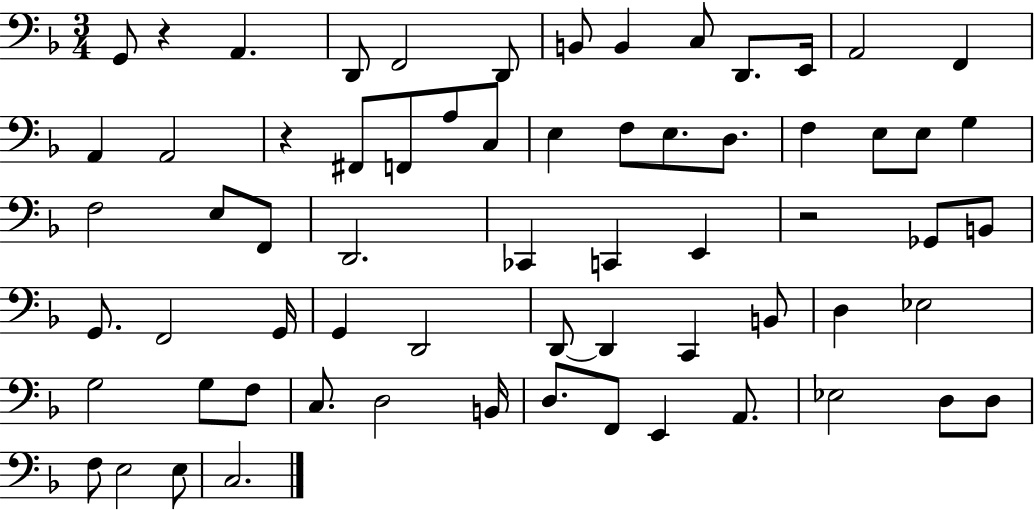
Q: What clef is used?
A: bass